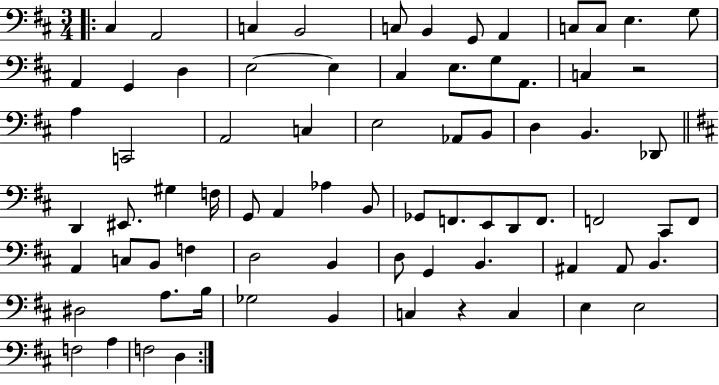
{
  \clef bass
  \numericTimeSignature
  \time 3/4
  \key d \major
  \repeat volta 2 { \bar ".|:" cis4 a,2 | c4 b,2 | c8 b,4 g,8 a,4 | c8 c8 e4. g8 | \break a,4 g,4 d4 | e2~ e4 | cis4 e8. g8 a,8. | c4 r2 | \break a4 c,2 | a,2 c4 | e2 aes,8 b,8 | d4 b,4. des,8 | \break \bar "||" \break \key b \minor d,4 eis,8. gis4 f16 | g,8 a,4 aes4 b,8 | ges,8 f,8. e,8 d,8 f,8. | f,2 cis,8 f,8 | \break a,4 c8 b,8 f4 | d2 b,4 | d8 g,4 b,4. | ais,4 ais,8 b,4. | \break dis2 a8. b16 | ges2 b,4 | c4 r4 c4 | e4 e2 | \break f2 a4 | f2 d4 | }
}